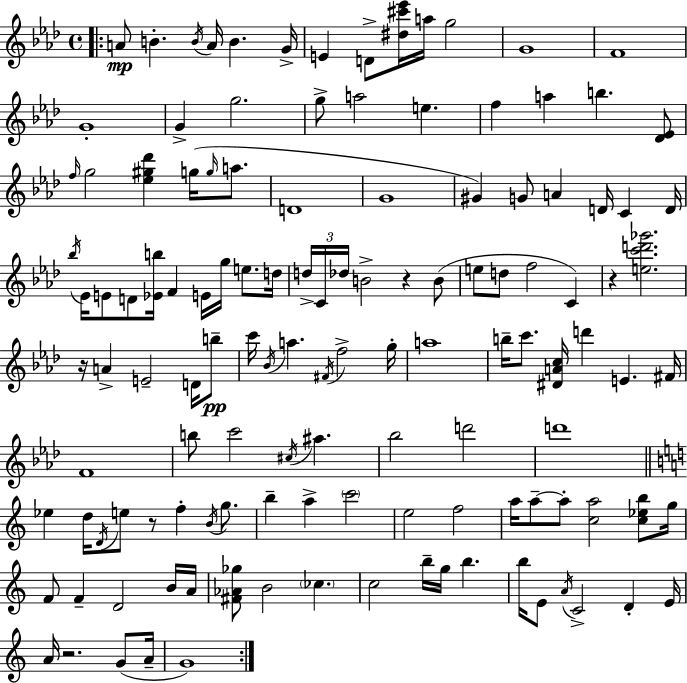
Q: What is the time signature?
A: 4/4